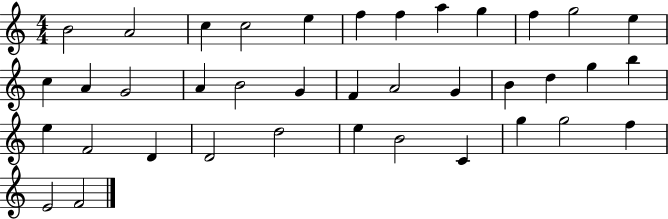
B4/h A4/h C5/q C5/h E5/q F5/q F5/q A5/q G5/q F5/q G5/h E5/q C5/q A4/q G4/h A4/q B4/h G4/q F4/q A4/h G4/q B4/q D5/q G5/q B5/q E5/q F4/h D4/q D4/h D5/h E5/q B4/h C4/q G5/q G5/h F5/q E4/h F4/h